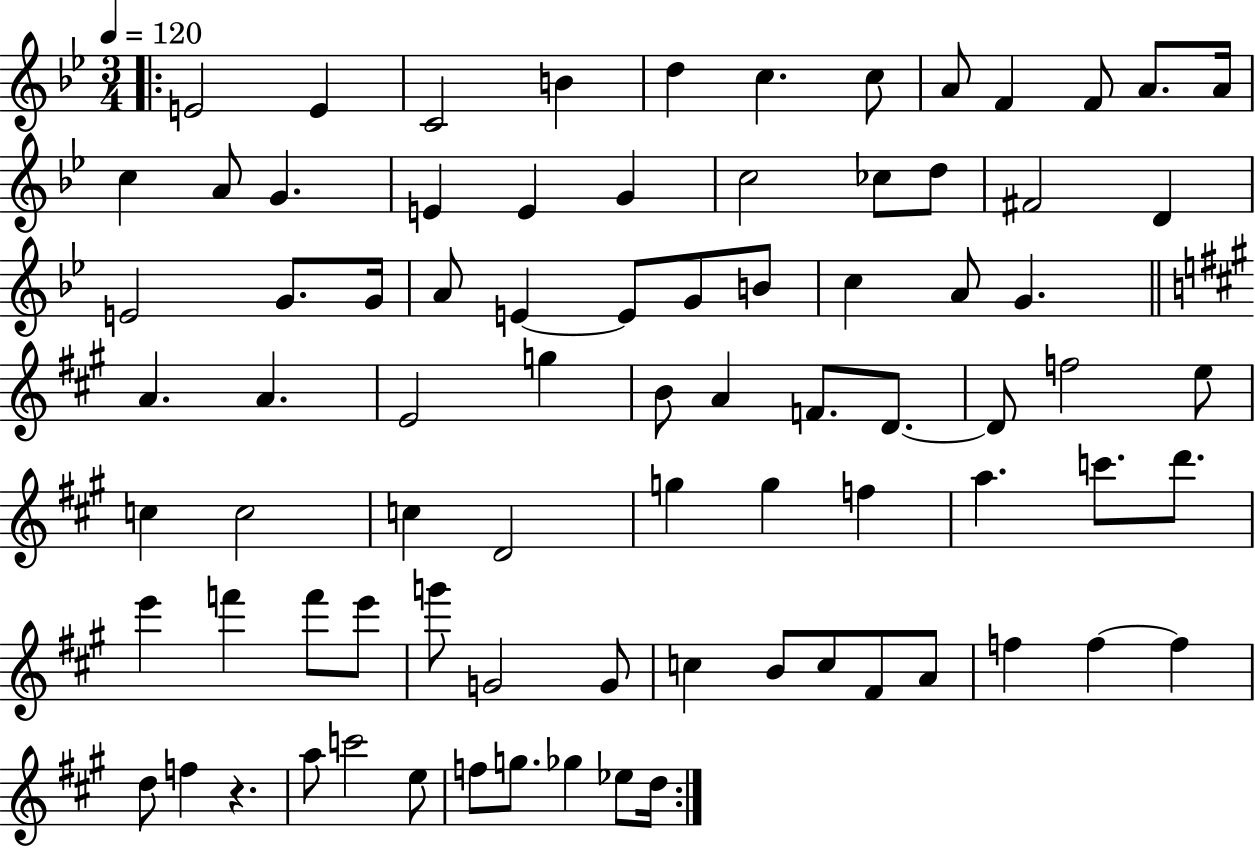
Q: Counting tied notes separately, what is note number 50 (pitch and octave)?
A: G5